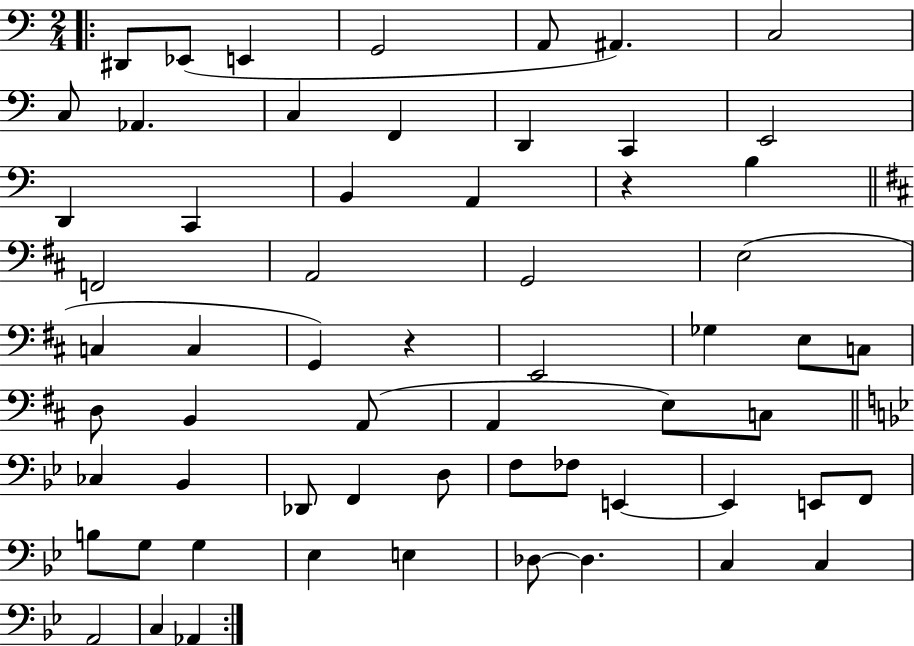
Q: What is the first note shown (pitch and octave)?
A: D#2